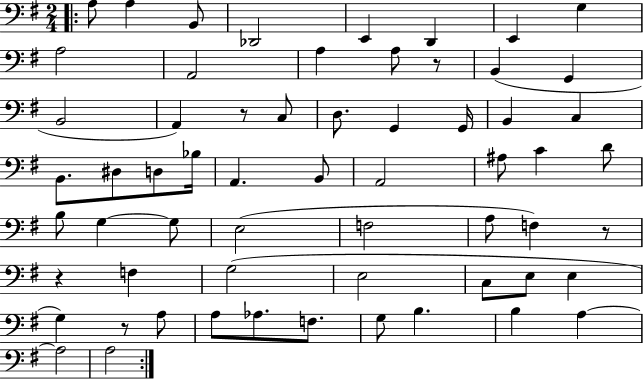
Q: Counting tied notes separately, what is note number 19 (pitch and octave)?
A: G2